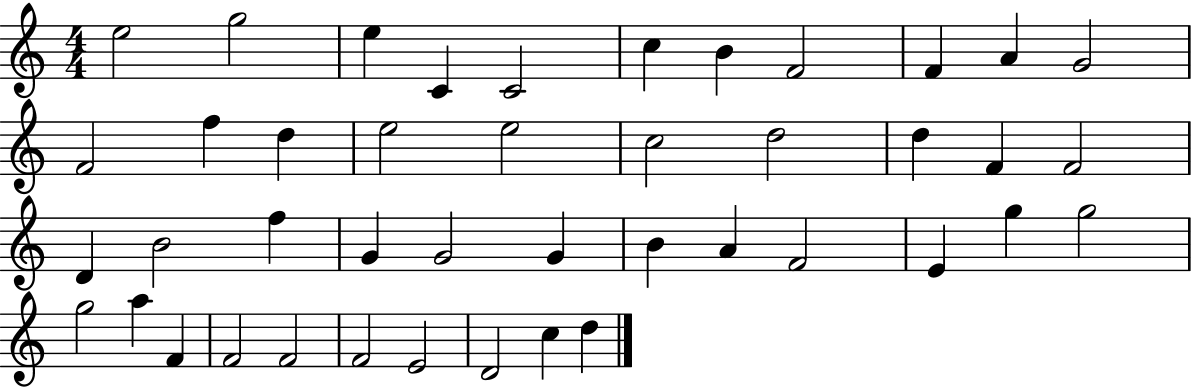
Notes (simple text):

E5/h G5/h E5/q C4/q C4/h C5/q B4/q F4/h F4/q A4/q G4/h F4/h F5/q D5/q E5/h E5/h C5/h D5/h D5/q F4/q F4/h D4/q B4/h F5/q G4/q G4/h G4/q B4/q A4/q F4/h E4/q G5/q G5/h G5/h A5/q F4/q F4/h F4/h F4/h E4/h D4/h C5/q D5/q